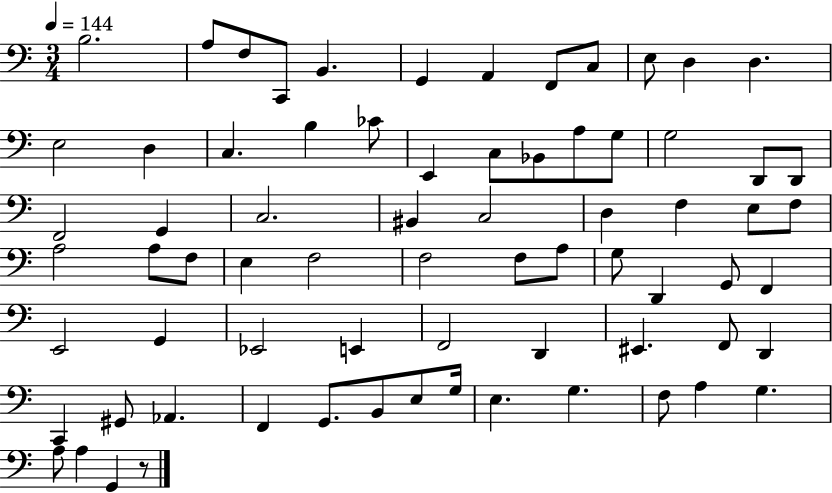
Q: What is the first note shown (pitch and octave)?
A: B3